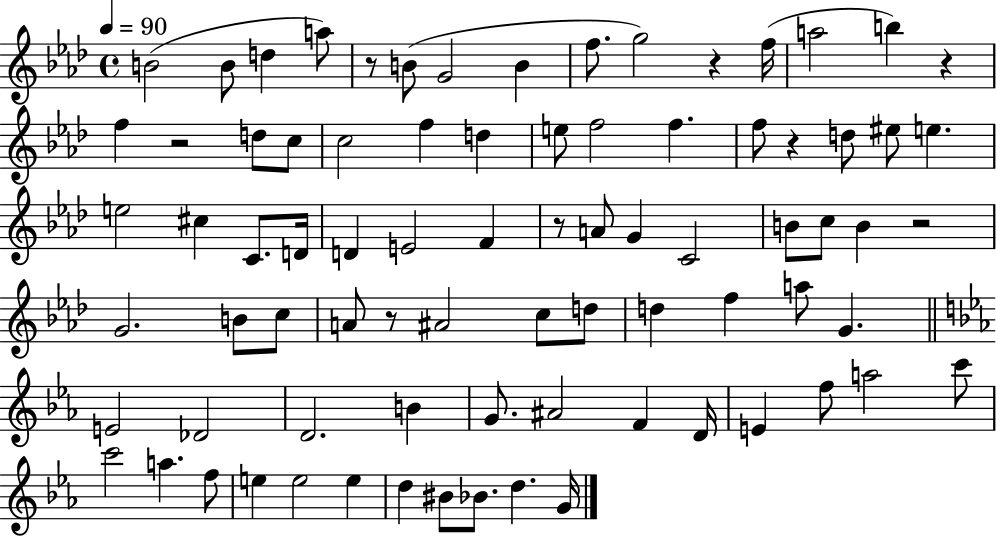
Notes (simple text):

B4/h B4/e D5/q A5/e R/e B4/e G4/h B4/q F5/e. G5/h R/q F5/s A5/h B5/q R/q F5/q R/h D5/e C5/e C5/h F5/q D5/q E5/e F5/h F5/q. F5/e R/q D5/e E#5/e E5/q. E5/h C#5/q C4/e. D4/s D4/q E4/h F4/q R/e A4/e G4/q C4/h B4/e C5/e B4/q R/h G4/h. B4/e C5/e A4/e R/e A#4/h C5/e D5/e D5/q F5/q A5/e G4/q. E4/h Db4/h D4/h. B4/q G4/e. A#4/h F4/q D4/s E4/q F5/e A5/h C6/e C6/h A5/q. F5/e E5/q E5/h E5/q D5/q B#4/e Bb4/e. D5/q. G4/s